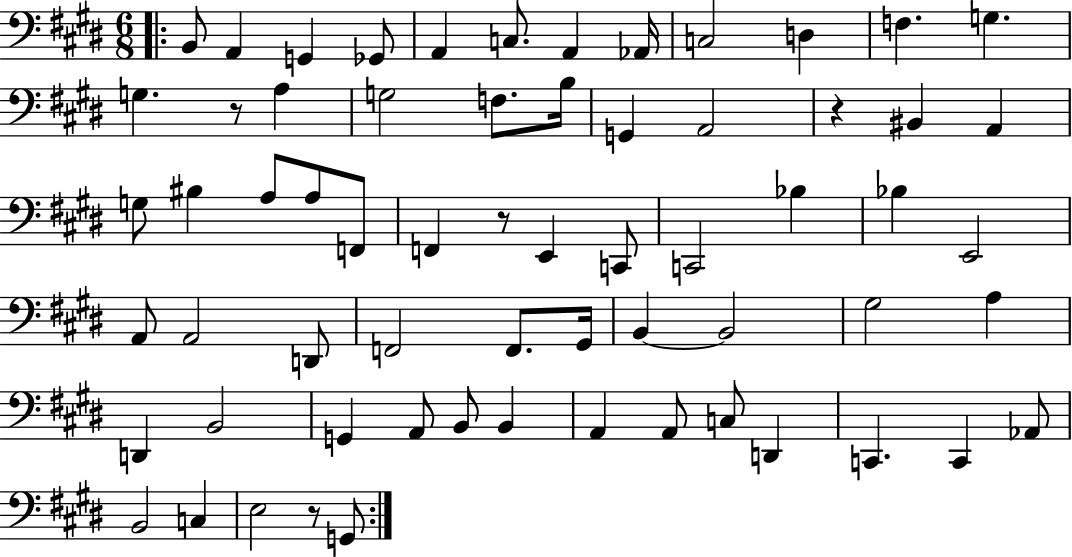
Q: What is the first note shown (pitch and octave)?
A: B2